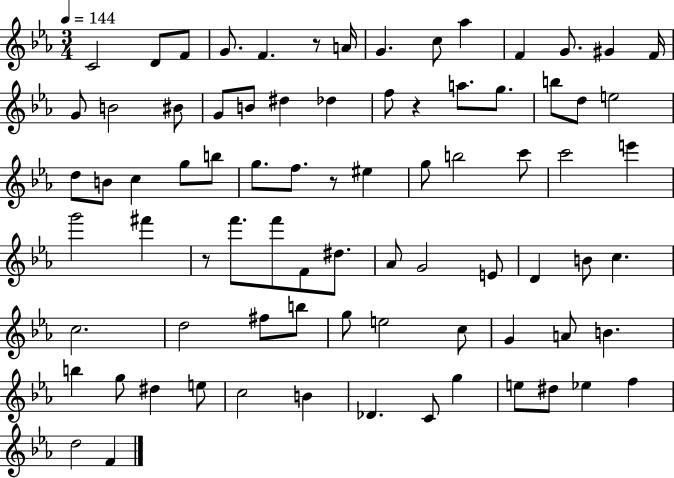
X:1
T:
M:3/4
L:1/8
Q:1/4=144
K:Eb
C4 D F | G3/2 F3 z =A/2 | G3 c a2 | F2 G3/2 ^G2 F/2 |
G =B4 ^B | G =B ^d2 _d2 | f z2 =a3/2 g3/2 | =b d =e4 |
d =B c2 g =b | g3/2 f3/2 z ^e2 | g =b4 c' | c'4 =e'2 |
g'4 ^f'2 | z f'3/2 f' F ^d3/2 | A G4 =E | D2 =B c3 |
c6 | d4 ^f =b | g =e4 c | G2 =A =B3 |
=b2 g ^d2 =e | c4 =B2 | _D3 C g2 | =e ^d _e2 f2 |
d4 F2 |]